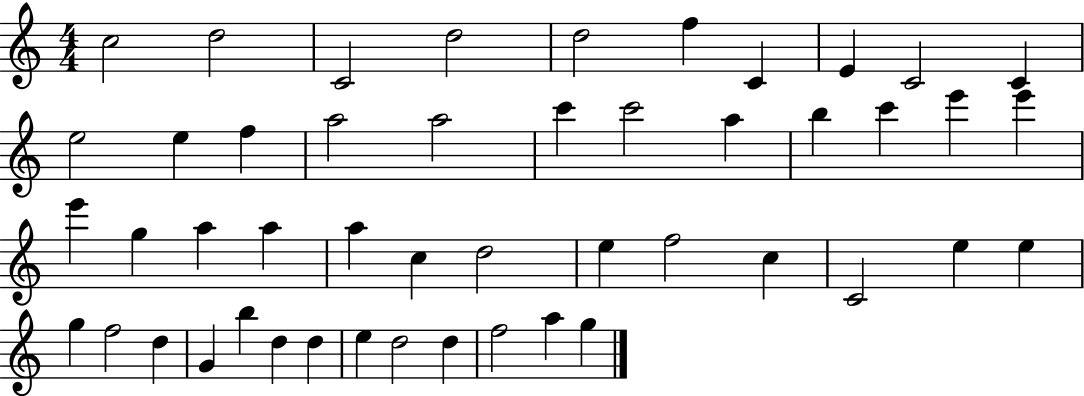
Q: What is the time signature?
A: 4/4